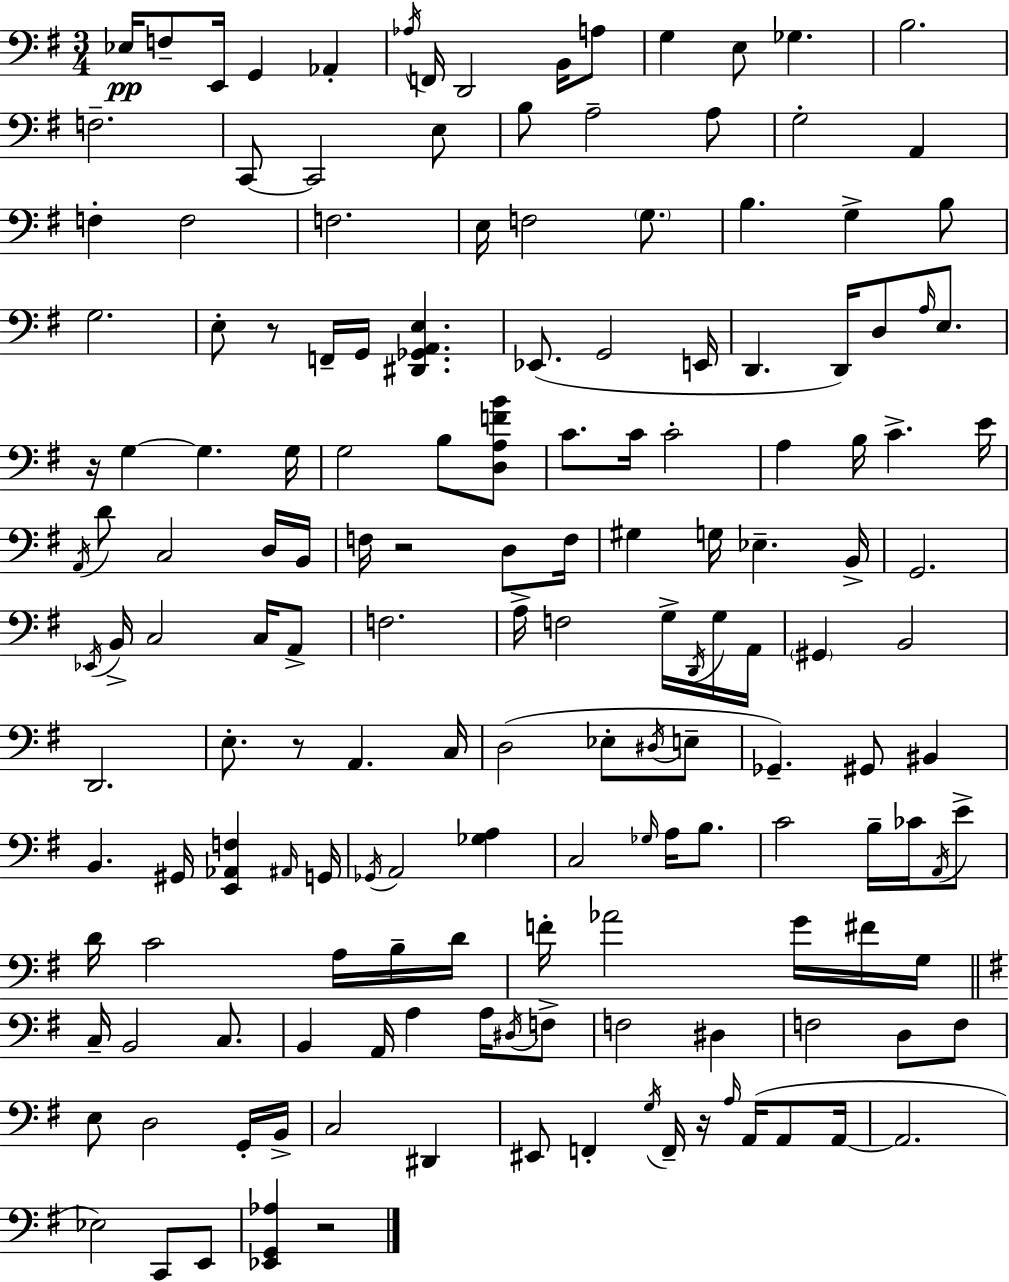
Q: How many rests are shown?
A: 6